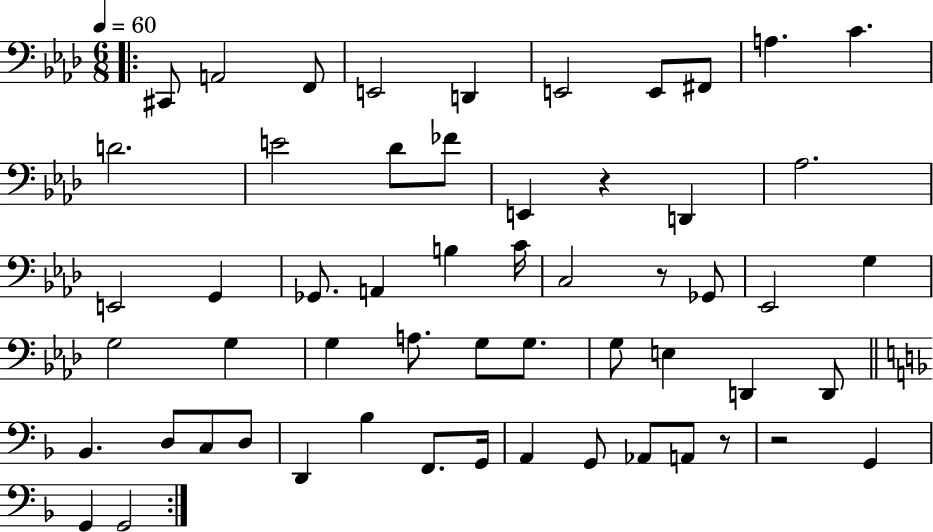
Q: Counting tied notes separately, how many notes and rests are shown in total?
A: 56